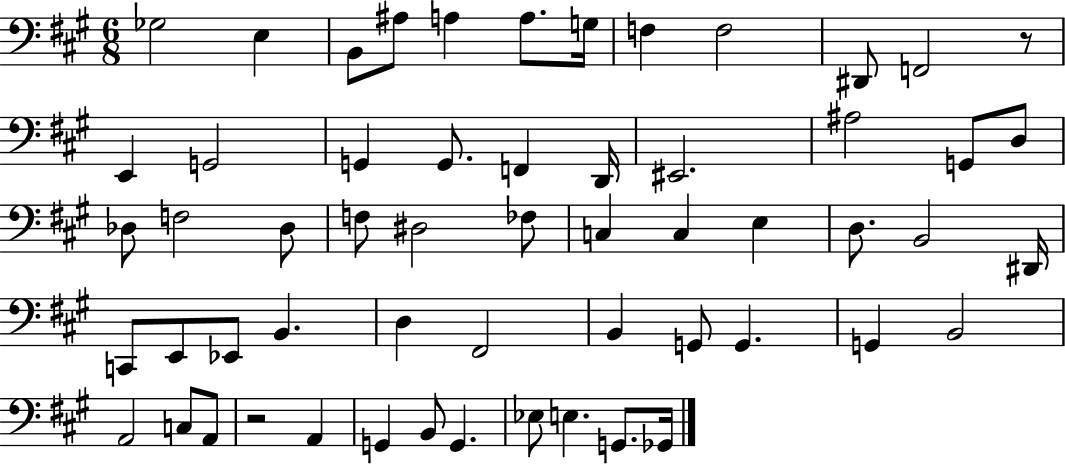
Gb3/h E3/q B2/e A#3/e A3/q A3/e. G3/s F3/q F3/h D#2/e F2/h R/e E2/q G2/h G2/q G2/e. F2/q D2/s E#2/h. A#3/h G2/e D3/e Db3/e F3/h Db3/e F3/e D#3/h Fb3/e C3/q C3/q E3/q D3/e. B2/h D#2/s C2/e E2/e Eb2/e B2/q. D3/q F#2/h B2/q G2/e G2/q. G2/q B2/h A2/h C3/e A2/e R/h A2/q G2/q B2/e G2/q. Eb3/e E3/q. G2/e. Gb2/s